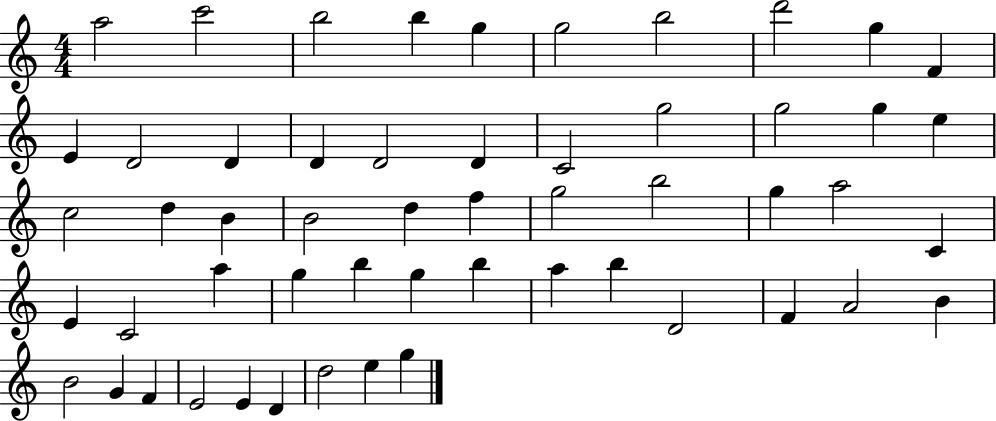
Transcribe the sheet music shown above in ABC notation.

X:1
T:
M:4/4
L:1/8
K:C
a4 c'4 | b4 b2 g2 | g4 b4 | d'4 g2 F2 |
E2 D4 D2 | D2 D4 D2 | C4 g4 | g4 g2 e2 |
c4 d2 B2 | B4 d2 f2 | g4 b4 | g2 a4 C2 |
E2 C4 a2 | g2 b2 g2 b2 | a2 b2 D4 | F2 A4 B2 |
B4 G2 F2 | E4 E2 D2 | d4 e2 g2 |]